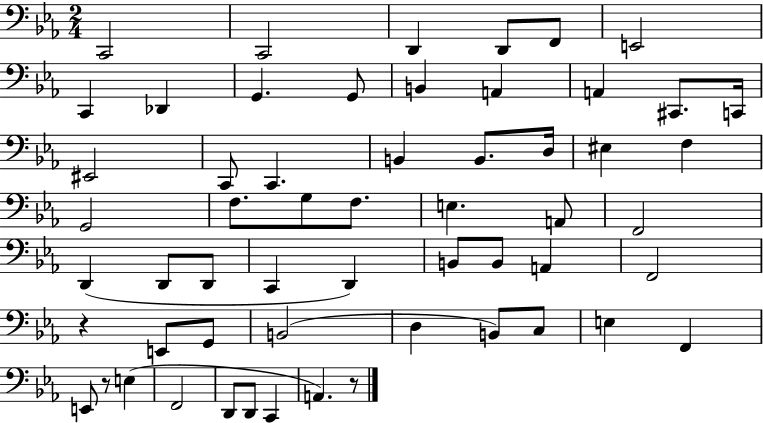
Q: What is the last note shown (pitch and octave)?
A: A2